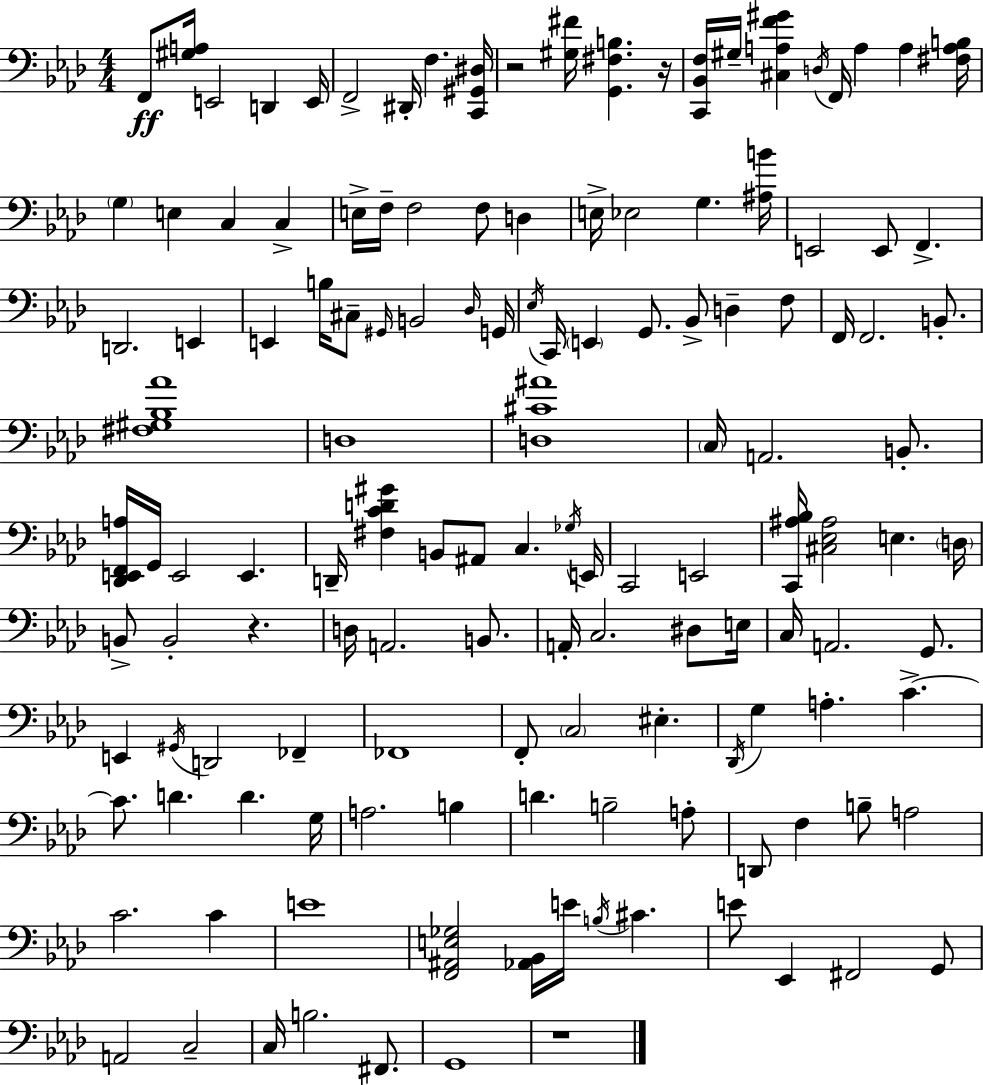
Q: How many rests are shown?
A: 4